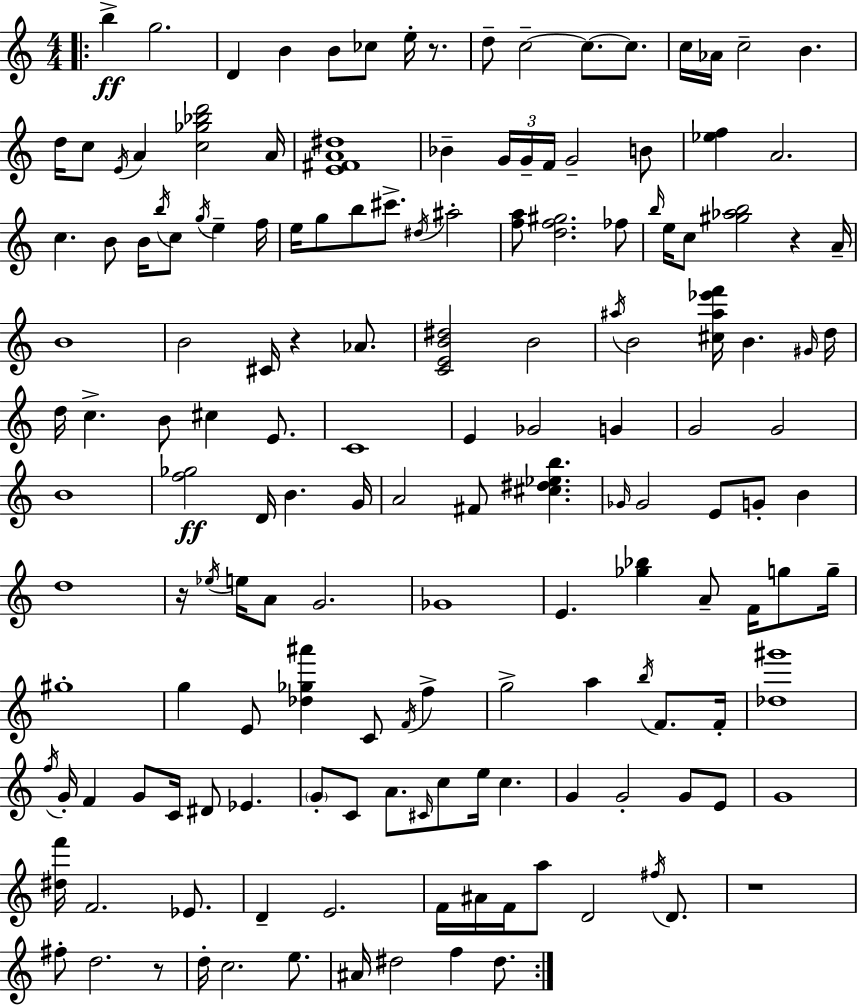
{
  \clef treble
  \numericTimeSignature
  \time 4/4
  \key c \major
  \repeat volta 2 { \bar ".|:" b''4->\ff g''2. | d'4 b'4 b'8 ces''8 e''16-. r8. | d''8-- c''2--~ c''8.~ c''8. | c''16 aes'16 c''2-- b'4. | \break d''16 c''8 \acciaccatura { e'16 } a'4 <c'' ges'' bes'' d'''>2 a'16 | <e' fis' a' dis''>1 | bes'4-- \tuplet 3/2 { g'16 g'16-- f'16 } g'2-- b'8 | <ees'' f''>4 a'2. | \break c''4. b'8 b'16 \acciaccatura { b''16 } c''8 \acciaccatura { g''16 } e''4-- f''16 | e''16 g''8 b''8 cis'''8.-> \acciaccatura { dis''16 } ais''2-. | <f'' a''>8 <d'' f'' gis''>2. fes''8 | \grace { b''16 } e''16 c''8 <gis'' aes'' b''>2 r4 a'16-- | \break b'1 | b'2 cis'16 r4 aes'8. | <c' e' b' dis''>2 b'2 | \acciaccatura { ais''16 } b'2 <cis'' ais'' ees''' f'''>16 b'4. \grace { gis'16 } d''16 | \break d''16 c''4.-> b'8 cis''4 e'8. | c'1 | e'4 ges'2 g'4 | g'2 g'2 | \break b'1 | <f'' ges''>2\ff d'16 b'4. g'16 | a'2 fis'8 <cis'' dis'' ees'' b''>4. | \grace { ges'16 } ges'2 e'8 g'8-. b'4 | \break d''1 | r16 \acciaccatura { ees''16 } e''16 a'8 g'2. | ges'1 | e'4. <ges'' bes''>4 a'8-- f'16 g''8 g''16-- | \break gis''1-. | g''4 e'8 <des'' ges'' ais'''>4 c'8 \acciaccatura { f'16 } f''4-> | g''2-> a''4 \acciaccatura { b''16 } f'8. f'16-. | <des'' gis'''>1 | \break \acciaccatura { f''16 } g'16-. f'4 g'8 c'16 dis'8 ees'4. | \parenthesize g'8-. c'8 a'8. \grace { cis'16 } c''8 e''16 c''4. | g'4 g'2-. g'8 e'8 | g'1 | \break <dis'' f'''>16 f'2. ees'8. | d'4-- e'2. | f'16 ais'16 f'16 a''8 d'2 \acciaccatura { fis''16 } d'8. | r1 | \break fis''8-. d''2. r8 | d''16-. c''2. e''8. | ais'16 dis''2 f''4 dis''8. | }
}